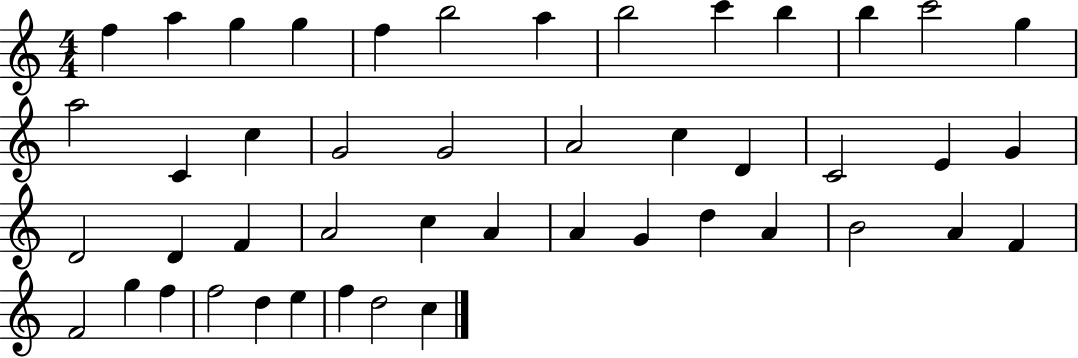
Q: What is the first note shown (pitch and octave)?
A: F5